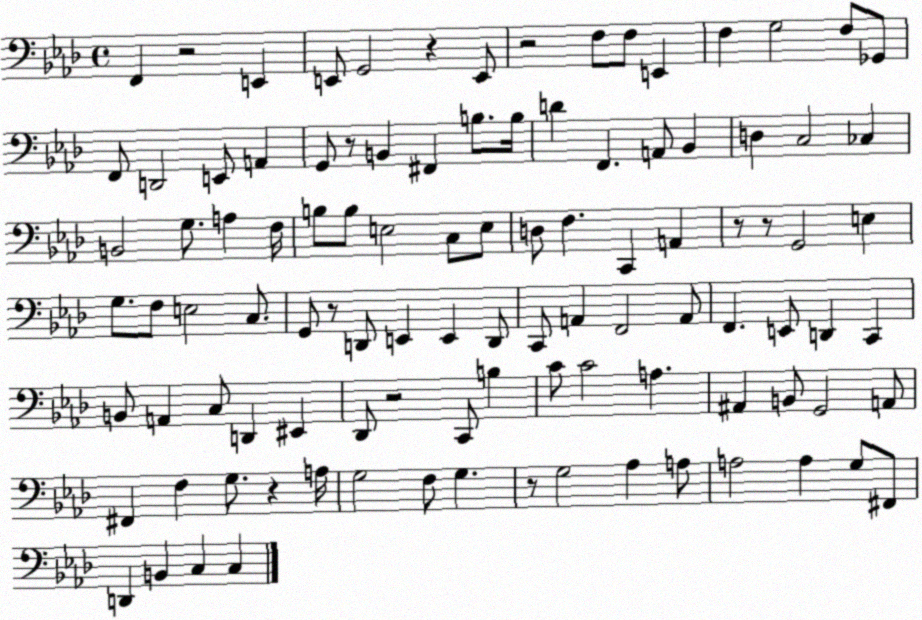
X:1
T:
M:C
L:1/8
K:Ab clef=bass
F,,2 z4 =E,,2 | =E,, G,,4 z2 =E,, | z4 F, F, =E,,2 | F,2 G,4 F, _G,, |
F,, =D,,4 =E,, =A,,2 | G,, z =B,,2 ^F,,2 =B,3/2 =B,/2 | =D2 F,,3 =A,, B,,2 | =D,2 C,4 _C,2 |
=B,,4 G,3/2 =A,2 F,/2 | =B, =B, =E,4 C, =E, | =D, F,3 C,,2 =A,,2 | z z G,,4 =E,2 |
G,3/2 F, =E,4 C,3/2 | G,, z =D,, =E,,2 =E,,2 =D,, | C,, =A,,2 F,,4 =A,, | F,,3 =E,, =D,,2 C,,2 |
=B,, =A,,2 C, =D,,2 ^E,,2 | D,, z4 C,, =B,2 | C C4 =A,3 | ^A,,2 =B,, G,,4 =A,, |
^F,,2 =F,2 G,3/2 z2 =A,/2 | G,4 F, G,3 | z G,4 A,2 =A, | =A,4 =A,2 G, ^F,, |
=D,,2 =B,,2 C,2 C,2 |]